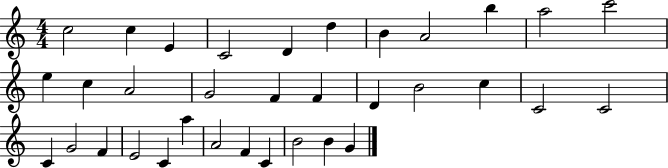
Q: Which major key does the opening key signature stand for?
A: C major